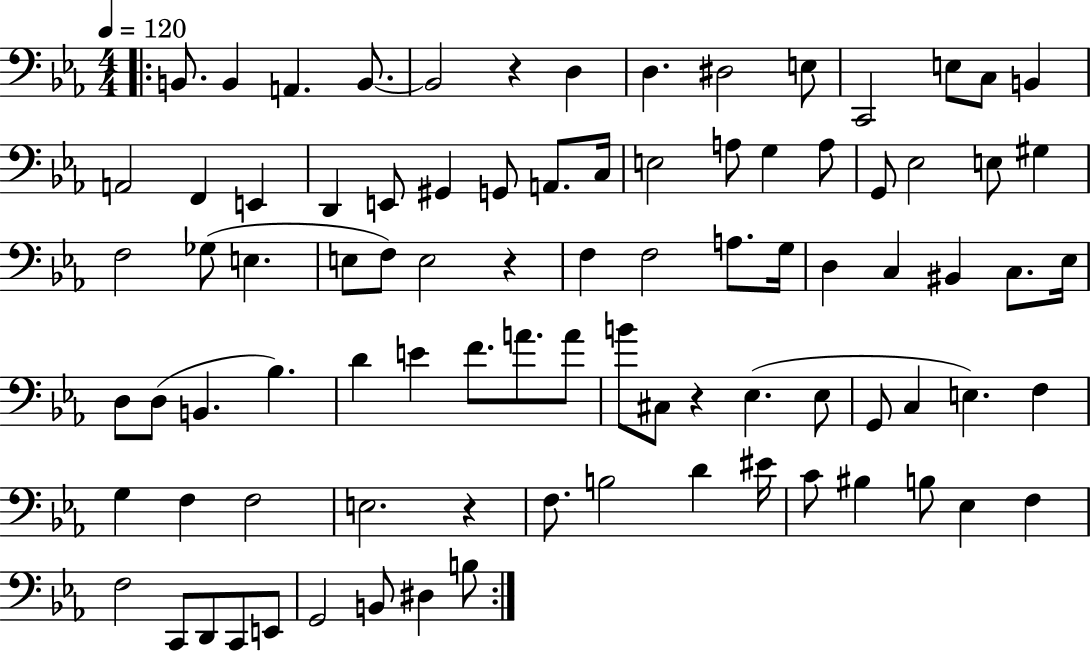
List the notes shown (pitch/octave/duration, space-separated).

B2/e. B2/q A2/q. B2/e. B2/h R/q D3/q D3/q. D#3/h E3/e C2/h E3/e C3/e B2/q A2/h F2/q E2/q D2/q E2/e G#2/q G2/e A2/e. C3/s E3/h A3/e G3/q A3/e G2/e Eb3/h E3/e G#3/q F3/h Gb3/e E3/q. E3/e F3/e E3/h R/q F3/q F3/h A3/e. G3/s D3/q C3/q B#2/q C3/e. Eb3/s D3/e D3/e B2/q. Bb3/q. D4/q E4/q F4/e. A4/e. A4/e B4/e C#3/e R/q Eb3/q. Eb3/e G2/e C3/q E3/q. F3/q G3/q F3/q F3/h E3/h. R/q F3/e. B3/h D4/q E#4/s C4/e B#3/q B3/e Eb3/q F3/q F3/h C2/e D2/e C2/e E2/e G2/h B2/e D#3/q B3/e